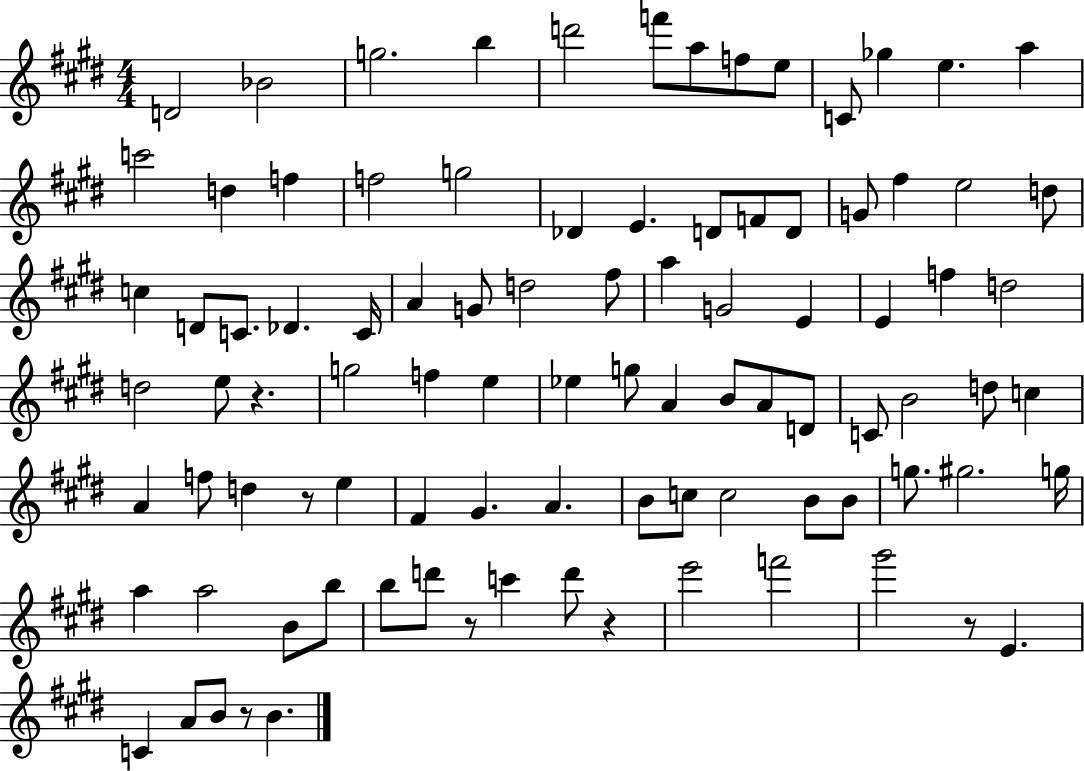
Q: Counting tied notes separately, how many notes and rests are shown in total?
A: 94